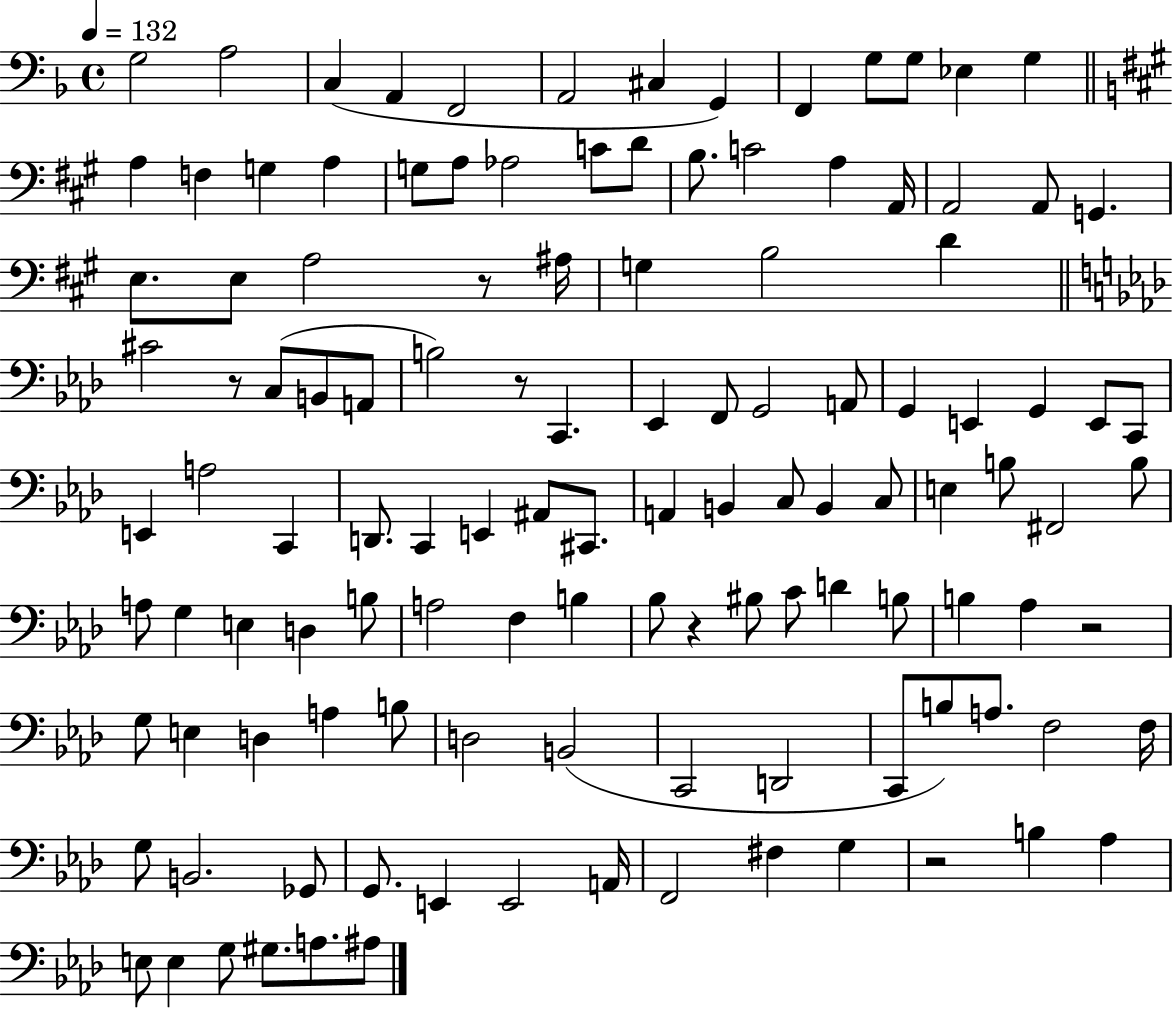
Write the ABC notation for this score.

X:1
T:
M:C
L:1/8
Q:1/4=132
K:F clef=bass
G,4 A,4 | (C,2 A,,2 F,,4 | A,,4 ^C,2 G,,2) | F,,2 G, G, _E,2 G,2 ||
K:A clef=bass
A,2 =F,2 =G,2 A,2 | =G, A, _A,4 =C D | B,3/2 =C4 A,2 A,,/2 | A,,4 A,, =G,,3 |
E,3/2 E, A,4 z ^A,/2 | =G,2 B,4 D2 ||
K:Ab clef=bass
^C4 z (=C, =B,, =A,, | =B,4) z C,,3 | E,,2 F,, G,,4 =A,, | G,,2 =E,,2 G,,2 =E,, C,, |
=E,,2 =A,4 C,,2 | =D,,3/2 C,,2 =E,,2 ^A,, ^C,,3/2 | =A,,2 =B,,2 C, =B,,2 C, | =E,2 =B, ^F,,4 =B, |
=A, G,2 =E,2 =D,2 =B, | =A,4 F,2 =B,2 | B, z2 ^B, C =D2 =B, | =B,2 A,2 z4 |
G, =E,2 =D,2 =A,2 =B, | =D,4 (=B,,4 | C,,4 =D,,4 | C,, =B,) =A,3/2 F,4 F,/2 |
G, =B,,6 _G,, | G,,3/2 =E,,2 =E,,4 =A,,/2 | F,,4 ^F,2 G,2 | z4 =B,2 A,2 |
=E, =E,2 G, ^G,3/2 =A,3/2 ^A, |]